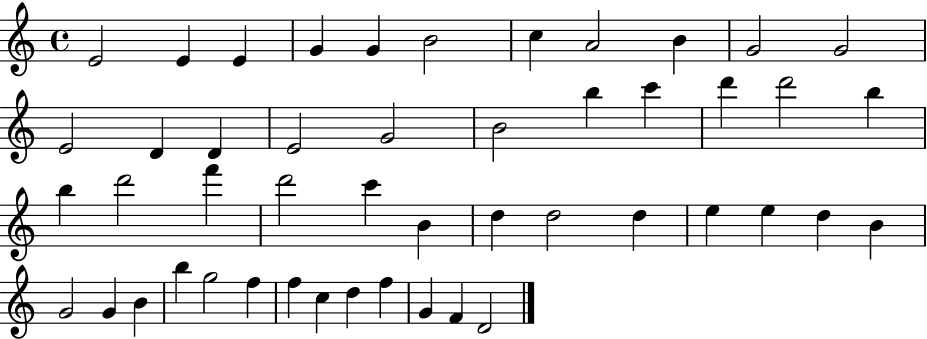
E4/h E4/q E4/q G4/q G4/q B4/h C5/q A4/h B4/q G4/h G4/h E4/h D4/q D4/q E4/h G4/h B4/h B5/q C6/q D6/q D6/h B5/q B5/q D6/h F6/q D6/h C6/q B4/q D5/q D5/h D5/q E5/q E5/q D5/q B4/q G4/h G4/q B4/q B5/q G5/h F5/q F5/q C5/q D5/q F5/q G4/q F4/q D4/h